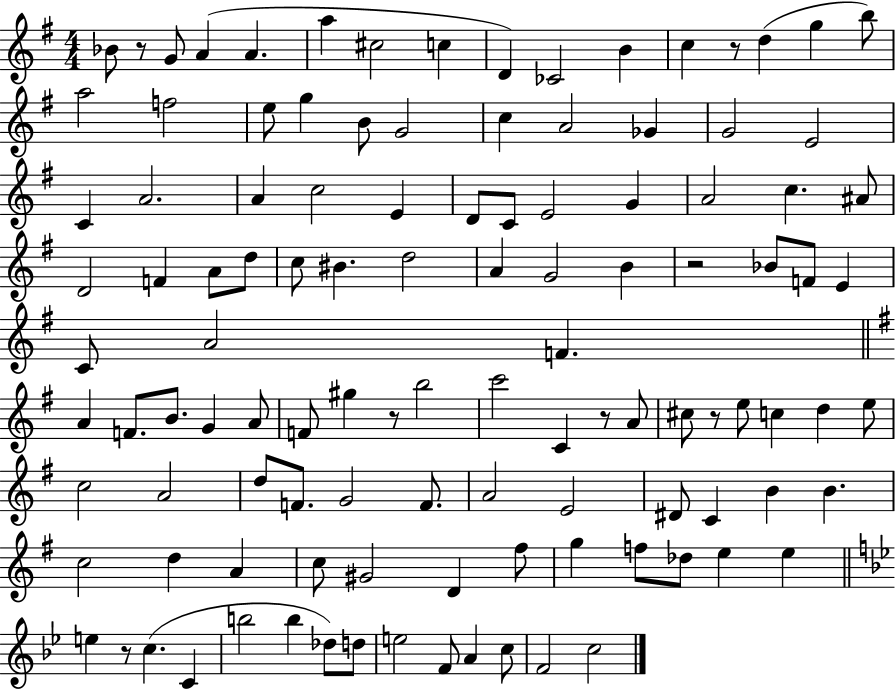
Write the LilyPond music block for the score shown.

{
  \clef treble
  \numericTimeSignature
  \time 4/4
  \key g \major
  bes'8 r8 g'8 a'4( a'4. | a''4 cis''2 c''4 | d'4) ces'2 b'4 | c''4 r8 d''4( g''4 b''8) | \break a''2 f''2 | e''8 g''4 b'8 g'2 | c''4 a'2 ges'4 | g'2 e'2 | \break c'4 a'2. | a'4 c''2 e'4 | d'8 c'8 e'2 g'4 | a'2 c''4. ais'8 | \break d'2 f'4 a'8 d''8 | c''8 bis'4. d''2 | a'4 g'2 b'4 | r2 bes'8 f'8 e'4 | \break c'8 a'2 f'4. | \bar "||" \break \key g \major a'4 f'8. b'8. g'4 a'8 | f'8 gis''4 r8 b''2 | c'''2 c'4 r8 a'8 | cis''8 r8 e''8 c''4 d''4 e''8 | \break c''2 a'2 | d''8 f'8. g'2 f'8. | a'2 e'2 | dis'8 c'4 b'4 b'4. | \break c''2 d''4 a'4 | c''8 gis'2 d'4 fis''8 | g''4 f''8 des''8 e''4 e''4 | \bar "||" \break \key bes \major e''4 r8 c''4.( c'4 | b''2 b''4 des''8) d''8 | e''2 f'8 a'4 c''8 | f'2 c''2 | \break \bar "|."
}